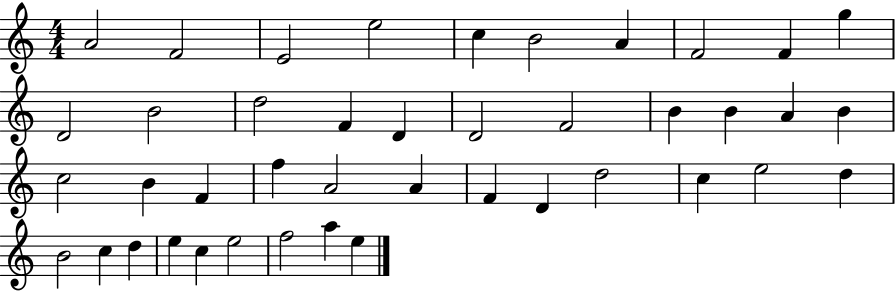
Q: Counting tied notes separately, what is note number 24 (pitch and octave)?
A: F4